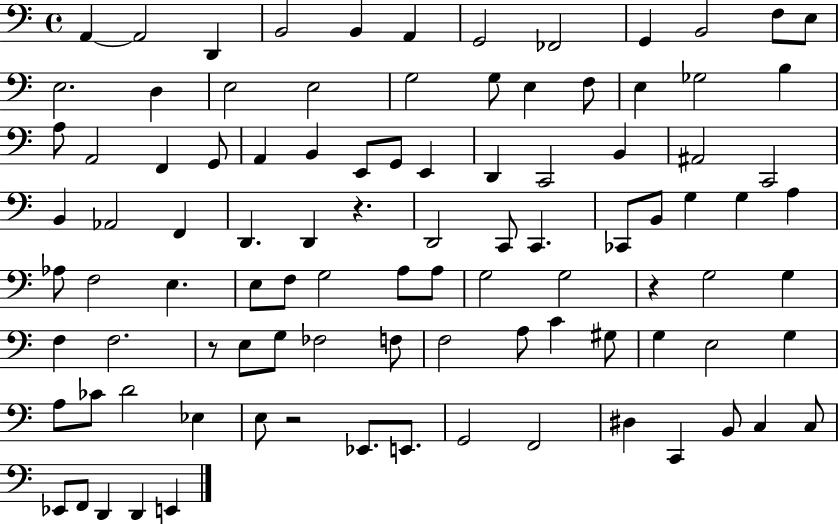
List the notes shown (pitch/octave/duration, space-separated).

A2/q A2/h D2/q B2/h B2/q A2/q G2/h Fb2/h G2/q B2/h F3/e E3/e E3/h. D3/q E3/h E3/h G3/h G3/e E3/q F3/e E3/q Gb3/h B3/q A3/e A2/h F2/q G2/e A2/q B2/q E2/e G2/e E2/q D2/q C2/h B2/q A#2/h C2/h B2/q Ab2/h F2/q D2/q. D2/q R/q. D2/h C2/e C2/q. Cb2/e B2/e G3/q G3/q A3/q Ab3/e F3/h E3/q. E3/e F3/e G3/h A3/e A3/e G3/h G3/h R/q G3/h G3/q F3/q F3/h. R/e E3/e G3/e Fb3/h F3/e F3/h A3/e C4/q G#3/e G3/q E3/h G3/q A3/e Cb4/e D4/h Eb3/q E3/e R/h Eb2/e. E2/e. G2/h F2/h D#3/q C2/q B2/e C3/q C3/e Eb2/e F2/e D2/q D2/q E2/q